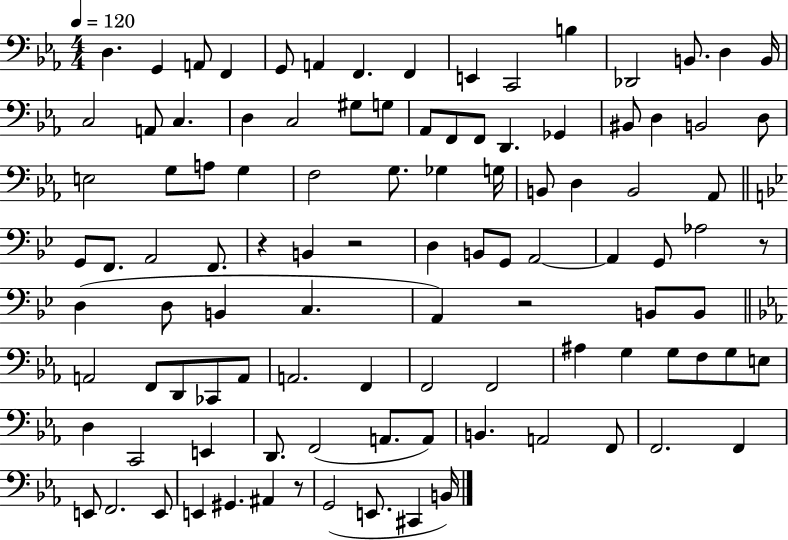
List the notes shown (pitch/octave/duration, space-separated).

D3/q. G2/q A2/e F2/q G2/e A2/q F2/q. F2/q E2/q C2/h B3/q Db2/h B2/e. D3/q B2/s C3/h A2/e C3/q. D3/q C3/h G#3/e G3/e Ab2/e F2/e F2/e D2/q. Gb2/q B#2/e D3/q B2/h D3/e E3/h G3/e A3/e G3/q F3/h G3/e. Gb3/q G3/s B2/e D3/q B2/h Ab2/e G2/e F2/e. A2/h F2/e. R/q B2/q R/h D3/q B2/e G2/e A2/h A2/q G2/e Ab3/h R/e D3/q D3/e B2/q C3/q. A2/q R/h B2/e B2/e A2/h F2/e D2/e Cb2/e A2/e A2/h. F2/q F2/h F2/h A#3/q G3/q G3/e F3/e G3/e E3/e D3/q C2/h E2/q D2/e. F2/h A2/e. A2/e B2/q. A2/h F2/e F2/h. F2/q E2/e F2/h. E2/e E2/q G#2/q. A#2/q R/e G2/h E2/e. C#2/q B2/s